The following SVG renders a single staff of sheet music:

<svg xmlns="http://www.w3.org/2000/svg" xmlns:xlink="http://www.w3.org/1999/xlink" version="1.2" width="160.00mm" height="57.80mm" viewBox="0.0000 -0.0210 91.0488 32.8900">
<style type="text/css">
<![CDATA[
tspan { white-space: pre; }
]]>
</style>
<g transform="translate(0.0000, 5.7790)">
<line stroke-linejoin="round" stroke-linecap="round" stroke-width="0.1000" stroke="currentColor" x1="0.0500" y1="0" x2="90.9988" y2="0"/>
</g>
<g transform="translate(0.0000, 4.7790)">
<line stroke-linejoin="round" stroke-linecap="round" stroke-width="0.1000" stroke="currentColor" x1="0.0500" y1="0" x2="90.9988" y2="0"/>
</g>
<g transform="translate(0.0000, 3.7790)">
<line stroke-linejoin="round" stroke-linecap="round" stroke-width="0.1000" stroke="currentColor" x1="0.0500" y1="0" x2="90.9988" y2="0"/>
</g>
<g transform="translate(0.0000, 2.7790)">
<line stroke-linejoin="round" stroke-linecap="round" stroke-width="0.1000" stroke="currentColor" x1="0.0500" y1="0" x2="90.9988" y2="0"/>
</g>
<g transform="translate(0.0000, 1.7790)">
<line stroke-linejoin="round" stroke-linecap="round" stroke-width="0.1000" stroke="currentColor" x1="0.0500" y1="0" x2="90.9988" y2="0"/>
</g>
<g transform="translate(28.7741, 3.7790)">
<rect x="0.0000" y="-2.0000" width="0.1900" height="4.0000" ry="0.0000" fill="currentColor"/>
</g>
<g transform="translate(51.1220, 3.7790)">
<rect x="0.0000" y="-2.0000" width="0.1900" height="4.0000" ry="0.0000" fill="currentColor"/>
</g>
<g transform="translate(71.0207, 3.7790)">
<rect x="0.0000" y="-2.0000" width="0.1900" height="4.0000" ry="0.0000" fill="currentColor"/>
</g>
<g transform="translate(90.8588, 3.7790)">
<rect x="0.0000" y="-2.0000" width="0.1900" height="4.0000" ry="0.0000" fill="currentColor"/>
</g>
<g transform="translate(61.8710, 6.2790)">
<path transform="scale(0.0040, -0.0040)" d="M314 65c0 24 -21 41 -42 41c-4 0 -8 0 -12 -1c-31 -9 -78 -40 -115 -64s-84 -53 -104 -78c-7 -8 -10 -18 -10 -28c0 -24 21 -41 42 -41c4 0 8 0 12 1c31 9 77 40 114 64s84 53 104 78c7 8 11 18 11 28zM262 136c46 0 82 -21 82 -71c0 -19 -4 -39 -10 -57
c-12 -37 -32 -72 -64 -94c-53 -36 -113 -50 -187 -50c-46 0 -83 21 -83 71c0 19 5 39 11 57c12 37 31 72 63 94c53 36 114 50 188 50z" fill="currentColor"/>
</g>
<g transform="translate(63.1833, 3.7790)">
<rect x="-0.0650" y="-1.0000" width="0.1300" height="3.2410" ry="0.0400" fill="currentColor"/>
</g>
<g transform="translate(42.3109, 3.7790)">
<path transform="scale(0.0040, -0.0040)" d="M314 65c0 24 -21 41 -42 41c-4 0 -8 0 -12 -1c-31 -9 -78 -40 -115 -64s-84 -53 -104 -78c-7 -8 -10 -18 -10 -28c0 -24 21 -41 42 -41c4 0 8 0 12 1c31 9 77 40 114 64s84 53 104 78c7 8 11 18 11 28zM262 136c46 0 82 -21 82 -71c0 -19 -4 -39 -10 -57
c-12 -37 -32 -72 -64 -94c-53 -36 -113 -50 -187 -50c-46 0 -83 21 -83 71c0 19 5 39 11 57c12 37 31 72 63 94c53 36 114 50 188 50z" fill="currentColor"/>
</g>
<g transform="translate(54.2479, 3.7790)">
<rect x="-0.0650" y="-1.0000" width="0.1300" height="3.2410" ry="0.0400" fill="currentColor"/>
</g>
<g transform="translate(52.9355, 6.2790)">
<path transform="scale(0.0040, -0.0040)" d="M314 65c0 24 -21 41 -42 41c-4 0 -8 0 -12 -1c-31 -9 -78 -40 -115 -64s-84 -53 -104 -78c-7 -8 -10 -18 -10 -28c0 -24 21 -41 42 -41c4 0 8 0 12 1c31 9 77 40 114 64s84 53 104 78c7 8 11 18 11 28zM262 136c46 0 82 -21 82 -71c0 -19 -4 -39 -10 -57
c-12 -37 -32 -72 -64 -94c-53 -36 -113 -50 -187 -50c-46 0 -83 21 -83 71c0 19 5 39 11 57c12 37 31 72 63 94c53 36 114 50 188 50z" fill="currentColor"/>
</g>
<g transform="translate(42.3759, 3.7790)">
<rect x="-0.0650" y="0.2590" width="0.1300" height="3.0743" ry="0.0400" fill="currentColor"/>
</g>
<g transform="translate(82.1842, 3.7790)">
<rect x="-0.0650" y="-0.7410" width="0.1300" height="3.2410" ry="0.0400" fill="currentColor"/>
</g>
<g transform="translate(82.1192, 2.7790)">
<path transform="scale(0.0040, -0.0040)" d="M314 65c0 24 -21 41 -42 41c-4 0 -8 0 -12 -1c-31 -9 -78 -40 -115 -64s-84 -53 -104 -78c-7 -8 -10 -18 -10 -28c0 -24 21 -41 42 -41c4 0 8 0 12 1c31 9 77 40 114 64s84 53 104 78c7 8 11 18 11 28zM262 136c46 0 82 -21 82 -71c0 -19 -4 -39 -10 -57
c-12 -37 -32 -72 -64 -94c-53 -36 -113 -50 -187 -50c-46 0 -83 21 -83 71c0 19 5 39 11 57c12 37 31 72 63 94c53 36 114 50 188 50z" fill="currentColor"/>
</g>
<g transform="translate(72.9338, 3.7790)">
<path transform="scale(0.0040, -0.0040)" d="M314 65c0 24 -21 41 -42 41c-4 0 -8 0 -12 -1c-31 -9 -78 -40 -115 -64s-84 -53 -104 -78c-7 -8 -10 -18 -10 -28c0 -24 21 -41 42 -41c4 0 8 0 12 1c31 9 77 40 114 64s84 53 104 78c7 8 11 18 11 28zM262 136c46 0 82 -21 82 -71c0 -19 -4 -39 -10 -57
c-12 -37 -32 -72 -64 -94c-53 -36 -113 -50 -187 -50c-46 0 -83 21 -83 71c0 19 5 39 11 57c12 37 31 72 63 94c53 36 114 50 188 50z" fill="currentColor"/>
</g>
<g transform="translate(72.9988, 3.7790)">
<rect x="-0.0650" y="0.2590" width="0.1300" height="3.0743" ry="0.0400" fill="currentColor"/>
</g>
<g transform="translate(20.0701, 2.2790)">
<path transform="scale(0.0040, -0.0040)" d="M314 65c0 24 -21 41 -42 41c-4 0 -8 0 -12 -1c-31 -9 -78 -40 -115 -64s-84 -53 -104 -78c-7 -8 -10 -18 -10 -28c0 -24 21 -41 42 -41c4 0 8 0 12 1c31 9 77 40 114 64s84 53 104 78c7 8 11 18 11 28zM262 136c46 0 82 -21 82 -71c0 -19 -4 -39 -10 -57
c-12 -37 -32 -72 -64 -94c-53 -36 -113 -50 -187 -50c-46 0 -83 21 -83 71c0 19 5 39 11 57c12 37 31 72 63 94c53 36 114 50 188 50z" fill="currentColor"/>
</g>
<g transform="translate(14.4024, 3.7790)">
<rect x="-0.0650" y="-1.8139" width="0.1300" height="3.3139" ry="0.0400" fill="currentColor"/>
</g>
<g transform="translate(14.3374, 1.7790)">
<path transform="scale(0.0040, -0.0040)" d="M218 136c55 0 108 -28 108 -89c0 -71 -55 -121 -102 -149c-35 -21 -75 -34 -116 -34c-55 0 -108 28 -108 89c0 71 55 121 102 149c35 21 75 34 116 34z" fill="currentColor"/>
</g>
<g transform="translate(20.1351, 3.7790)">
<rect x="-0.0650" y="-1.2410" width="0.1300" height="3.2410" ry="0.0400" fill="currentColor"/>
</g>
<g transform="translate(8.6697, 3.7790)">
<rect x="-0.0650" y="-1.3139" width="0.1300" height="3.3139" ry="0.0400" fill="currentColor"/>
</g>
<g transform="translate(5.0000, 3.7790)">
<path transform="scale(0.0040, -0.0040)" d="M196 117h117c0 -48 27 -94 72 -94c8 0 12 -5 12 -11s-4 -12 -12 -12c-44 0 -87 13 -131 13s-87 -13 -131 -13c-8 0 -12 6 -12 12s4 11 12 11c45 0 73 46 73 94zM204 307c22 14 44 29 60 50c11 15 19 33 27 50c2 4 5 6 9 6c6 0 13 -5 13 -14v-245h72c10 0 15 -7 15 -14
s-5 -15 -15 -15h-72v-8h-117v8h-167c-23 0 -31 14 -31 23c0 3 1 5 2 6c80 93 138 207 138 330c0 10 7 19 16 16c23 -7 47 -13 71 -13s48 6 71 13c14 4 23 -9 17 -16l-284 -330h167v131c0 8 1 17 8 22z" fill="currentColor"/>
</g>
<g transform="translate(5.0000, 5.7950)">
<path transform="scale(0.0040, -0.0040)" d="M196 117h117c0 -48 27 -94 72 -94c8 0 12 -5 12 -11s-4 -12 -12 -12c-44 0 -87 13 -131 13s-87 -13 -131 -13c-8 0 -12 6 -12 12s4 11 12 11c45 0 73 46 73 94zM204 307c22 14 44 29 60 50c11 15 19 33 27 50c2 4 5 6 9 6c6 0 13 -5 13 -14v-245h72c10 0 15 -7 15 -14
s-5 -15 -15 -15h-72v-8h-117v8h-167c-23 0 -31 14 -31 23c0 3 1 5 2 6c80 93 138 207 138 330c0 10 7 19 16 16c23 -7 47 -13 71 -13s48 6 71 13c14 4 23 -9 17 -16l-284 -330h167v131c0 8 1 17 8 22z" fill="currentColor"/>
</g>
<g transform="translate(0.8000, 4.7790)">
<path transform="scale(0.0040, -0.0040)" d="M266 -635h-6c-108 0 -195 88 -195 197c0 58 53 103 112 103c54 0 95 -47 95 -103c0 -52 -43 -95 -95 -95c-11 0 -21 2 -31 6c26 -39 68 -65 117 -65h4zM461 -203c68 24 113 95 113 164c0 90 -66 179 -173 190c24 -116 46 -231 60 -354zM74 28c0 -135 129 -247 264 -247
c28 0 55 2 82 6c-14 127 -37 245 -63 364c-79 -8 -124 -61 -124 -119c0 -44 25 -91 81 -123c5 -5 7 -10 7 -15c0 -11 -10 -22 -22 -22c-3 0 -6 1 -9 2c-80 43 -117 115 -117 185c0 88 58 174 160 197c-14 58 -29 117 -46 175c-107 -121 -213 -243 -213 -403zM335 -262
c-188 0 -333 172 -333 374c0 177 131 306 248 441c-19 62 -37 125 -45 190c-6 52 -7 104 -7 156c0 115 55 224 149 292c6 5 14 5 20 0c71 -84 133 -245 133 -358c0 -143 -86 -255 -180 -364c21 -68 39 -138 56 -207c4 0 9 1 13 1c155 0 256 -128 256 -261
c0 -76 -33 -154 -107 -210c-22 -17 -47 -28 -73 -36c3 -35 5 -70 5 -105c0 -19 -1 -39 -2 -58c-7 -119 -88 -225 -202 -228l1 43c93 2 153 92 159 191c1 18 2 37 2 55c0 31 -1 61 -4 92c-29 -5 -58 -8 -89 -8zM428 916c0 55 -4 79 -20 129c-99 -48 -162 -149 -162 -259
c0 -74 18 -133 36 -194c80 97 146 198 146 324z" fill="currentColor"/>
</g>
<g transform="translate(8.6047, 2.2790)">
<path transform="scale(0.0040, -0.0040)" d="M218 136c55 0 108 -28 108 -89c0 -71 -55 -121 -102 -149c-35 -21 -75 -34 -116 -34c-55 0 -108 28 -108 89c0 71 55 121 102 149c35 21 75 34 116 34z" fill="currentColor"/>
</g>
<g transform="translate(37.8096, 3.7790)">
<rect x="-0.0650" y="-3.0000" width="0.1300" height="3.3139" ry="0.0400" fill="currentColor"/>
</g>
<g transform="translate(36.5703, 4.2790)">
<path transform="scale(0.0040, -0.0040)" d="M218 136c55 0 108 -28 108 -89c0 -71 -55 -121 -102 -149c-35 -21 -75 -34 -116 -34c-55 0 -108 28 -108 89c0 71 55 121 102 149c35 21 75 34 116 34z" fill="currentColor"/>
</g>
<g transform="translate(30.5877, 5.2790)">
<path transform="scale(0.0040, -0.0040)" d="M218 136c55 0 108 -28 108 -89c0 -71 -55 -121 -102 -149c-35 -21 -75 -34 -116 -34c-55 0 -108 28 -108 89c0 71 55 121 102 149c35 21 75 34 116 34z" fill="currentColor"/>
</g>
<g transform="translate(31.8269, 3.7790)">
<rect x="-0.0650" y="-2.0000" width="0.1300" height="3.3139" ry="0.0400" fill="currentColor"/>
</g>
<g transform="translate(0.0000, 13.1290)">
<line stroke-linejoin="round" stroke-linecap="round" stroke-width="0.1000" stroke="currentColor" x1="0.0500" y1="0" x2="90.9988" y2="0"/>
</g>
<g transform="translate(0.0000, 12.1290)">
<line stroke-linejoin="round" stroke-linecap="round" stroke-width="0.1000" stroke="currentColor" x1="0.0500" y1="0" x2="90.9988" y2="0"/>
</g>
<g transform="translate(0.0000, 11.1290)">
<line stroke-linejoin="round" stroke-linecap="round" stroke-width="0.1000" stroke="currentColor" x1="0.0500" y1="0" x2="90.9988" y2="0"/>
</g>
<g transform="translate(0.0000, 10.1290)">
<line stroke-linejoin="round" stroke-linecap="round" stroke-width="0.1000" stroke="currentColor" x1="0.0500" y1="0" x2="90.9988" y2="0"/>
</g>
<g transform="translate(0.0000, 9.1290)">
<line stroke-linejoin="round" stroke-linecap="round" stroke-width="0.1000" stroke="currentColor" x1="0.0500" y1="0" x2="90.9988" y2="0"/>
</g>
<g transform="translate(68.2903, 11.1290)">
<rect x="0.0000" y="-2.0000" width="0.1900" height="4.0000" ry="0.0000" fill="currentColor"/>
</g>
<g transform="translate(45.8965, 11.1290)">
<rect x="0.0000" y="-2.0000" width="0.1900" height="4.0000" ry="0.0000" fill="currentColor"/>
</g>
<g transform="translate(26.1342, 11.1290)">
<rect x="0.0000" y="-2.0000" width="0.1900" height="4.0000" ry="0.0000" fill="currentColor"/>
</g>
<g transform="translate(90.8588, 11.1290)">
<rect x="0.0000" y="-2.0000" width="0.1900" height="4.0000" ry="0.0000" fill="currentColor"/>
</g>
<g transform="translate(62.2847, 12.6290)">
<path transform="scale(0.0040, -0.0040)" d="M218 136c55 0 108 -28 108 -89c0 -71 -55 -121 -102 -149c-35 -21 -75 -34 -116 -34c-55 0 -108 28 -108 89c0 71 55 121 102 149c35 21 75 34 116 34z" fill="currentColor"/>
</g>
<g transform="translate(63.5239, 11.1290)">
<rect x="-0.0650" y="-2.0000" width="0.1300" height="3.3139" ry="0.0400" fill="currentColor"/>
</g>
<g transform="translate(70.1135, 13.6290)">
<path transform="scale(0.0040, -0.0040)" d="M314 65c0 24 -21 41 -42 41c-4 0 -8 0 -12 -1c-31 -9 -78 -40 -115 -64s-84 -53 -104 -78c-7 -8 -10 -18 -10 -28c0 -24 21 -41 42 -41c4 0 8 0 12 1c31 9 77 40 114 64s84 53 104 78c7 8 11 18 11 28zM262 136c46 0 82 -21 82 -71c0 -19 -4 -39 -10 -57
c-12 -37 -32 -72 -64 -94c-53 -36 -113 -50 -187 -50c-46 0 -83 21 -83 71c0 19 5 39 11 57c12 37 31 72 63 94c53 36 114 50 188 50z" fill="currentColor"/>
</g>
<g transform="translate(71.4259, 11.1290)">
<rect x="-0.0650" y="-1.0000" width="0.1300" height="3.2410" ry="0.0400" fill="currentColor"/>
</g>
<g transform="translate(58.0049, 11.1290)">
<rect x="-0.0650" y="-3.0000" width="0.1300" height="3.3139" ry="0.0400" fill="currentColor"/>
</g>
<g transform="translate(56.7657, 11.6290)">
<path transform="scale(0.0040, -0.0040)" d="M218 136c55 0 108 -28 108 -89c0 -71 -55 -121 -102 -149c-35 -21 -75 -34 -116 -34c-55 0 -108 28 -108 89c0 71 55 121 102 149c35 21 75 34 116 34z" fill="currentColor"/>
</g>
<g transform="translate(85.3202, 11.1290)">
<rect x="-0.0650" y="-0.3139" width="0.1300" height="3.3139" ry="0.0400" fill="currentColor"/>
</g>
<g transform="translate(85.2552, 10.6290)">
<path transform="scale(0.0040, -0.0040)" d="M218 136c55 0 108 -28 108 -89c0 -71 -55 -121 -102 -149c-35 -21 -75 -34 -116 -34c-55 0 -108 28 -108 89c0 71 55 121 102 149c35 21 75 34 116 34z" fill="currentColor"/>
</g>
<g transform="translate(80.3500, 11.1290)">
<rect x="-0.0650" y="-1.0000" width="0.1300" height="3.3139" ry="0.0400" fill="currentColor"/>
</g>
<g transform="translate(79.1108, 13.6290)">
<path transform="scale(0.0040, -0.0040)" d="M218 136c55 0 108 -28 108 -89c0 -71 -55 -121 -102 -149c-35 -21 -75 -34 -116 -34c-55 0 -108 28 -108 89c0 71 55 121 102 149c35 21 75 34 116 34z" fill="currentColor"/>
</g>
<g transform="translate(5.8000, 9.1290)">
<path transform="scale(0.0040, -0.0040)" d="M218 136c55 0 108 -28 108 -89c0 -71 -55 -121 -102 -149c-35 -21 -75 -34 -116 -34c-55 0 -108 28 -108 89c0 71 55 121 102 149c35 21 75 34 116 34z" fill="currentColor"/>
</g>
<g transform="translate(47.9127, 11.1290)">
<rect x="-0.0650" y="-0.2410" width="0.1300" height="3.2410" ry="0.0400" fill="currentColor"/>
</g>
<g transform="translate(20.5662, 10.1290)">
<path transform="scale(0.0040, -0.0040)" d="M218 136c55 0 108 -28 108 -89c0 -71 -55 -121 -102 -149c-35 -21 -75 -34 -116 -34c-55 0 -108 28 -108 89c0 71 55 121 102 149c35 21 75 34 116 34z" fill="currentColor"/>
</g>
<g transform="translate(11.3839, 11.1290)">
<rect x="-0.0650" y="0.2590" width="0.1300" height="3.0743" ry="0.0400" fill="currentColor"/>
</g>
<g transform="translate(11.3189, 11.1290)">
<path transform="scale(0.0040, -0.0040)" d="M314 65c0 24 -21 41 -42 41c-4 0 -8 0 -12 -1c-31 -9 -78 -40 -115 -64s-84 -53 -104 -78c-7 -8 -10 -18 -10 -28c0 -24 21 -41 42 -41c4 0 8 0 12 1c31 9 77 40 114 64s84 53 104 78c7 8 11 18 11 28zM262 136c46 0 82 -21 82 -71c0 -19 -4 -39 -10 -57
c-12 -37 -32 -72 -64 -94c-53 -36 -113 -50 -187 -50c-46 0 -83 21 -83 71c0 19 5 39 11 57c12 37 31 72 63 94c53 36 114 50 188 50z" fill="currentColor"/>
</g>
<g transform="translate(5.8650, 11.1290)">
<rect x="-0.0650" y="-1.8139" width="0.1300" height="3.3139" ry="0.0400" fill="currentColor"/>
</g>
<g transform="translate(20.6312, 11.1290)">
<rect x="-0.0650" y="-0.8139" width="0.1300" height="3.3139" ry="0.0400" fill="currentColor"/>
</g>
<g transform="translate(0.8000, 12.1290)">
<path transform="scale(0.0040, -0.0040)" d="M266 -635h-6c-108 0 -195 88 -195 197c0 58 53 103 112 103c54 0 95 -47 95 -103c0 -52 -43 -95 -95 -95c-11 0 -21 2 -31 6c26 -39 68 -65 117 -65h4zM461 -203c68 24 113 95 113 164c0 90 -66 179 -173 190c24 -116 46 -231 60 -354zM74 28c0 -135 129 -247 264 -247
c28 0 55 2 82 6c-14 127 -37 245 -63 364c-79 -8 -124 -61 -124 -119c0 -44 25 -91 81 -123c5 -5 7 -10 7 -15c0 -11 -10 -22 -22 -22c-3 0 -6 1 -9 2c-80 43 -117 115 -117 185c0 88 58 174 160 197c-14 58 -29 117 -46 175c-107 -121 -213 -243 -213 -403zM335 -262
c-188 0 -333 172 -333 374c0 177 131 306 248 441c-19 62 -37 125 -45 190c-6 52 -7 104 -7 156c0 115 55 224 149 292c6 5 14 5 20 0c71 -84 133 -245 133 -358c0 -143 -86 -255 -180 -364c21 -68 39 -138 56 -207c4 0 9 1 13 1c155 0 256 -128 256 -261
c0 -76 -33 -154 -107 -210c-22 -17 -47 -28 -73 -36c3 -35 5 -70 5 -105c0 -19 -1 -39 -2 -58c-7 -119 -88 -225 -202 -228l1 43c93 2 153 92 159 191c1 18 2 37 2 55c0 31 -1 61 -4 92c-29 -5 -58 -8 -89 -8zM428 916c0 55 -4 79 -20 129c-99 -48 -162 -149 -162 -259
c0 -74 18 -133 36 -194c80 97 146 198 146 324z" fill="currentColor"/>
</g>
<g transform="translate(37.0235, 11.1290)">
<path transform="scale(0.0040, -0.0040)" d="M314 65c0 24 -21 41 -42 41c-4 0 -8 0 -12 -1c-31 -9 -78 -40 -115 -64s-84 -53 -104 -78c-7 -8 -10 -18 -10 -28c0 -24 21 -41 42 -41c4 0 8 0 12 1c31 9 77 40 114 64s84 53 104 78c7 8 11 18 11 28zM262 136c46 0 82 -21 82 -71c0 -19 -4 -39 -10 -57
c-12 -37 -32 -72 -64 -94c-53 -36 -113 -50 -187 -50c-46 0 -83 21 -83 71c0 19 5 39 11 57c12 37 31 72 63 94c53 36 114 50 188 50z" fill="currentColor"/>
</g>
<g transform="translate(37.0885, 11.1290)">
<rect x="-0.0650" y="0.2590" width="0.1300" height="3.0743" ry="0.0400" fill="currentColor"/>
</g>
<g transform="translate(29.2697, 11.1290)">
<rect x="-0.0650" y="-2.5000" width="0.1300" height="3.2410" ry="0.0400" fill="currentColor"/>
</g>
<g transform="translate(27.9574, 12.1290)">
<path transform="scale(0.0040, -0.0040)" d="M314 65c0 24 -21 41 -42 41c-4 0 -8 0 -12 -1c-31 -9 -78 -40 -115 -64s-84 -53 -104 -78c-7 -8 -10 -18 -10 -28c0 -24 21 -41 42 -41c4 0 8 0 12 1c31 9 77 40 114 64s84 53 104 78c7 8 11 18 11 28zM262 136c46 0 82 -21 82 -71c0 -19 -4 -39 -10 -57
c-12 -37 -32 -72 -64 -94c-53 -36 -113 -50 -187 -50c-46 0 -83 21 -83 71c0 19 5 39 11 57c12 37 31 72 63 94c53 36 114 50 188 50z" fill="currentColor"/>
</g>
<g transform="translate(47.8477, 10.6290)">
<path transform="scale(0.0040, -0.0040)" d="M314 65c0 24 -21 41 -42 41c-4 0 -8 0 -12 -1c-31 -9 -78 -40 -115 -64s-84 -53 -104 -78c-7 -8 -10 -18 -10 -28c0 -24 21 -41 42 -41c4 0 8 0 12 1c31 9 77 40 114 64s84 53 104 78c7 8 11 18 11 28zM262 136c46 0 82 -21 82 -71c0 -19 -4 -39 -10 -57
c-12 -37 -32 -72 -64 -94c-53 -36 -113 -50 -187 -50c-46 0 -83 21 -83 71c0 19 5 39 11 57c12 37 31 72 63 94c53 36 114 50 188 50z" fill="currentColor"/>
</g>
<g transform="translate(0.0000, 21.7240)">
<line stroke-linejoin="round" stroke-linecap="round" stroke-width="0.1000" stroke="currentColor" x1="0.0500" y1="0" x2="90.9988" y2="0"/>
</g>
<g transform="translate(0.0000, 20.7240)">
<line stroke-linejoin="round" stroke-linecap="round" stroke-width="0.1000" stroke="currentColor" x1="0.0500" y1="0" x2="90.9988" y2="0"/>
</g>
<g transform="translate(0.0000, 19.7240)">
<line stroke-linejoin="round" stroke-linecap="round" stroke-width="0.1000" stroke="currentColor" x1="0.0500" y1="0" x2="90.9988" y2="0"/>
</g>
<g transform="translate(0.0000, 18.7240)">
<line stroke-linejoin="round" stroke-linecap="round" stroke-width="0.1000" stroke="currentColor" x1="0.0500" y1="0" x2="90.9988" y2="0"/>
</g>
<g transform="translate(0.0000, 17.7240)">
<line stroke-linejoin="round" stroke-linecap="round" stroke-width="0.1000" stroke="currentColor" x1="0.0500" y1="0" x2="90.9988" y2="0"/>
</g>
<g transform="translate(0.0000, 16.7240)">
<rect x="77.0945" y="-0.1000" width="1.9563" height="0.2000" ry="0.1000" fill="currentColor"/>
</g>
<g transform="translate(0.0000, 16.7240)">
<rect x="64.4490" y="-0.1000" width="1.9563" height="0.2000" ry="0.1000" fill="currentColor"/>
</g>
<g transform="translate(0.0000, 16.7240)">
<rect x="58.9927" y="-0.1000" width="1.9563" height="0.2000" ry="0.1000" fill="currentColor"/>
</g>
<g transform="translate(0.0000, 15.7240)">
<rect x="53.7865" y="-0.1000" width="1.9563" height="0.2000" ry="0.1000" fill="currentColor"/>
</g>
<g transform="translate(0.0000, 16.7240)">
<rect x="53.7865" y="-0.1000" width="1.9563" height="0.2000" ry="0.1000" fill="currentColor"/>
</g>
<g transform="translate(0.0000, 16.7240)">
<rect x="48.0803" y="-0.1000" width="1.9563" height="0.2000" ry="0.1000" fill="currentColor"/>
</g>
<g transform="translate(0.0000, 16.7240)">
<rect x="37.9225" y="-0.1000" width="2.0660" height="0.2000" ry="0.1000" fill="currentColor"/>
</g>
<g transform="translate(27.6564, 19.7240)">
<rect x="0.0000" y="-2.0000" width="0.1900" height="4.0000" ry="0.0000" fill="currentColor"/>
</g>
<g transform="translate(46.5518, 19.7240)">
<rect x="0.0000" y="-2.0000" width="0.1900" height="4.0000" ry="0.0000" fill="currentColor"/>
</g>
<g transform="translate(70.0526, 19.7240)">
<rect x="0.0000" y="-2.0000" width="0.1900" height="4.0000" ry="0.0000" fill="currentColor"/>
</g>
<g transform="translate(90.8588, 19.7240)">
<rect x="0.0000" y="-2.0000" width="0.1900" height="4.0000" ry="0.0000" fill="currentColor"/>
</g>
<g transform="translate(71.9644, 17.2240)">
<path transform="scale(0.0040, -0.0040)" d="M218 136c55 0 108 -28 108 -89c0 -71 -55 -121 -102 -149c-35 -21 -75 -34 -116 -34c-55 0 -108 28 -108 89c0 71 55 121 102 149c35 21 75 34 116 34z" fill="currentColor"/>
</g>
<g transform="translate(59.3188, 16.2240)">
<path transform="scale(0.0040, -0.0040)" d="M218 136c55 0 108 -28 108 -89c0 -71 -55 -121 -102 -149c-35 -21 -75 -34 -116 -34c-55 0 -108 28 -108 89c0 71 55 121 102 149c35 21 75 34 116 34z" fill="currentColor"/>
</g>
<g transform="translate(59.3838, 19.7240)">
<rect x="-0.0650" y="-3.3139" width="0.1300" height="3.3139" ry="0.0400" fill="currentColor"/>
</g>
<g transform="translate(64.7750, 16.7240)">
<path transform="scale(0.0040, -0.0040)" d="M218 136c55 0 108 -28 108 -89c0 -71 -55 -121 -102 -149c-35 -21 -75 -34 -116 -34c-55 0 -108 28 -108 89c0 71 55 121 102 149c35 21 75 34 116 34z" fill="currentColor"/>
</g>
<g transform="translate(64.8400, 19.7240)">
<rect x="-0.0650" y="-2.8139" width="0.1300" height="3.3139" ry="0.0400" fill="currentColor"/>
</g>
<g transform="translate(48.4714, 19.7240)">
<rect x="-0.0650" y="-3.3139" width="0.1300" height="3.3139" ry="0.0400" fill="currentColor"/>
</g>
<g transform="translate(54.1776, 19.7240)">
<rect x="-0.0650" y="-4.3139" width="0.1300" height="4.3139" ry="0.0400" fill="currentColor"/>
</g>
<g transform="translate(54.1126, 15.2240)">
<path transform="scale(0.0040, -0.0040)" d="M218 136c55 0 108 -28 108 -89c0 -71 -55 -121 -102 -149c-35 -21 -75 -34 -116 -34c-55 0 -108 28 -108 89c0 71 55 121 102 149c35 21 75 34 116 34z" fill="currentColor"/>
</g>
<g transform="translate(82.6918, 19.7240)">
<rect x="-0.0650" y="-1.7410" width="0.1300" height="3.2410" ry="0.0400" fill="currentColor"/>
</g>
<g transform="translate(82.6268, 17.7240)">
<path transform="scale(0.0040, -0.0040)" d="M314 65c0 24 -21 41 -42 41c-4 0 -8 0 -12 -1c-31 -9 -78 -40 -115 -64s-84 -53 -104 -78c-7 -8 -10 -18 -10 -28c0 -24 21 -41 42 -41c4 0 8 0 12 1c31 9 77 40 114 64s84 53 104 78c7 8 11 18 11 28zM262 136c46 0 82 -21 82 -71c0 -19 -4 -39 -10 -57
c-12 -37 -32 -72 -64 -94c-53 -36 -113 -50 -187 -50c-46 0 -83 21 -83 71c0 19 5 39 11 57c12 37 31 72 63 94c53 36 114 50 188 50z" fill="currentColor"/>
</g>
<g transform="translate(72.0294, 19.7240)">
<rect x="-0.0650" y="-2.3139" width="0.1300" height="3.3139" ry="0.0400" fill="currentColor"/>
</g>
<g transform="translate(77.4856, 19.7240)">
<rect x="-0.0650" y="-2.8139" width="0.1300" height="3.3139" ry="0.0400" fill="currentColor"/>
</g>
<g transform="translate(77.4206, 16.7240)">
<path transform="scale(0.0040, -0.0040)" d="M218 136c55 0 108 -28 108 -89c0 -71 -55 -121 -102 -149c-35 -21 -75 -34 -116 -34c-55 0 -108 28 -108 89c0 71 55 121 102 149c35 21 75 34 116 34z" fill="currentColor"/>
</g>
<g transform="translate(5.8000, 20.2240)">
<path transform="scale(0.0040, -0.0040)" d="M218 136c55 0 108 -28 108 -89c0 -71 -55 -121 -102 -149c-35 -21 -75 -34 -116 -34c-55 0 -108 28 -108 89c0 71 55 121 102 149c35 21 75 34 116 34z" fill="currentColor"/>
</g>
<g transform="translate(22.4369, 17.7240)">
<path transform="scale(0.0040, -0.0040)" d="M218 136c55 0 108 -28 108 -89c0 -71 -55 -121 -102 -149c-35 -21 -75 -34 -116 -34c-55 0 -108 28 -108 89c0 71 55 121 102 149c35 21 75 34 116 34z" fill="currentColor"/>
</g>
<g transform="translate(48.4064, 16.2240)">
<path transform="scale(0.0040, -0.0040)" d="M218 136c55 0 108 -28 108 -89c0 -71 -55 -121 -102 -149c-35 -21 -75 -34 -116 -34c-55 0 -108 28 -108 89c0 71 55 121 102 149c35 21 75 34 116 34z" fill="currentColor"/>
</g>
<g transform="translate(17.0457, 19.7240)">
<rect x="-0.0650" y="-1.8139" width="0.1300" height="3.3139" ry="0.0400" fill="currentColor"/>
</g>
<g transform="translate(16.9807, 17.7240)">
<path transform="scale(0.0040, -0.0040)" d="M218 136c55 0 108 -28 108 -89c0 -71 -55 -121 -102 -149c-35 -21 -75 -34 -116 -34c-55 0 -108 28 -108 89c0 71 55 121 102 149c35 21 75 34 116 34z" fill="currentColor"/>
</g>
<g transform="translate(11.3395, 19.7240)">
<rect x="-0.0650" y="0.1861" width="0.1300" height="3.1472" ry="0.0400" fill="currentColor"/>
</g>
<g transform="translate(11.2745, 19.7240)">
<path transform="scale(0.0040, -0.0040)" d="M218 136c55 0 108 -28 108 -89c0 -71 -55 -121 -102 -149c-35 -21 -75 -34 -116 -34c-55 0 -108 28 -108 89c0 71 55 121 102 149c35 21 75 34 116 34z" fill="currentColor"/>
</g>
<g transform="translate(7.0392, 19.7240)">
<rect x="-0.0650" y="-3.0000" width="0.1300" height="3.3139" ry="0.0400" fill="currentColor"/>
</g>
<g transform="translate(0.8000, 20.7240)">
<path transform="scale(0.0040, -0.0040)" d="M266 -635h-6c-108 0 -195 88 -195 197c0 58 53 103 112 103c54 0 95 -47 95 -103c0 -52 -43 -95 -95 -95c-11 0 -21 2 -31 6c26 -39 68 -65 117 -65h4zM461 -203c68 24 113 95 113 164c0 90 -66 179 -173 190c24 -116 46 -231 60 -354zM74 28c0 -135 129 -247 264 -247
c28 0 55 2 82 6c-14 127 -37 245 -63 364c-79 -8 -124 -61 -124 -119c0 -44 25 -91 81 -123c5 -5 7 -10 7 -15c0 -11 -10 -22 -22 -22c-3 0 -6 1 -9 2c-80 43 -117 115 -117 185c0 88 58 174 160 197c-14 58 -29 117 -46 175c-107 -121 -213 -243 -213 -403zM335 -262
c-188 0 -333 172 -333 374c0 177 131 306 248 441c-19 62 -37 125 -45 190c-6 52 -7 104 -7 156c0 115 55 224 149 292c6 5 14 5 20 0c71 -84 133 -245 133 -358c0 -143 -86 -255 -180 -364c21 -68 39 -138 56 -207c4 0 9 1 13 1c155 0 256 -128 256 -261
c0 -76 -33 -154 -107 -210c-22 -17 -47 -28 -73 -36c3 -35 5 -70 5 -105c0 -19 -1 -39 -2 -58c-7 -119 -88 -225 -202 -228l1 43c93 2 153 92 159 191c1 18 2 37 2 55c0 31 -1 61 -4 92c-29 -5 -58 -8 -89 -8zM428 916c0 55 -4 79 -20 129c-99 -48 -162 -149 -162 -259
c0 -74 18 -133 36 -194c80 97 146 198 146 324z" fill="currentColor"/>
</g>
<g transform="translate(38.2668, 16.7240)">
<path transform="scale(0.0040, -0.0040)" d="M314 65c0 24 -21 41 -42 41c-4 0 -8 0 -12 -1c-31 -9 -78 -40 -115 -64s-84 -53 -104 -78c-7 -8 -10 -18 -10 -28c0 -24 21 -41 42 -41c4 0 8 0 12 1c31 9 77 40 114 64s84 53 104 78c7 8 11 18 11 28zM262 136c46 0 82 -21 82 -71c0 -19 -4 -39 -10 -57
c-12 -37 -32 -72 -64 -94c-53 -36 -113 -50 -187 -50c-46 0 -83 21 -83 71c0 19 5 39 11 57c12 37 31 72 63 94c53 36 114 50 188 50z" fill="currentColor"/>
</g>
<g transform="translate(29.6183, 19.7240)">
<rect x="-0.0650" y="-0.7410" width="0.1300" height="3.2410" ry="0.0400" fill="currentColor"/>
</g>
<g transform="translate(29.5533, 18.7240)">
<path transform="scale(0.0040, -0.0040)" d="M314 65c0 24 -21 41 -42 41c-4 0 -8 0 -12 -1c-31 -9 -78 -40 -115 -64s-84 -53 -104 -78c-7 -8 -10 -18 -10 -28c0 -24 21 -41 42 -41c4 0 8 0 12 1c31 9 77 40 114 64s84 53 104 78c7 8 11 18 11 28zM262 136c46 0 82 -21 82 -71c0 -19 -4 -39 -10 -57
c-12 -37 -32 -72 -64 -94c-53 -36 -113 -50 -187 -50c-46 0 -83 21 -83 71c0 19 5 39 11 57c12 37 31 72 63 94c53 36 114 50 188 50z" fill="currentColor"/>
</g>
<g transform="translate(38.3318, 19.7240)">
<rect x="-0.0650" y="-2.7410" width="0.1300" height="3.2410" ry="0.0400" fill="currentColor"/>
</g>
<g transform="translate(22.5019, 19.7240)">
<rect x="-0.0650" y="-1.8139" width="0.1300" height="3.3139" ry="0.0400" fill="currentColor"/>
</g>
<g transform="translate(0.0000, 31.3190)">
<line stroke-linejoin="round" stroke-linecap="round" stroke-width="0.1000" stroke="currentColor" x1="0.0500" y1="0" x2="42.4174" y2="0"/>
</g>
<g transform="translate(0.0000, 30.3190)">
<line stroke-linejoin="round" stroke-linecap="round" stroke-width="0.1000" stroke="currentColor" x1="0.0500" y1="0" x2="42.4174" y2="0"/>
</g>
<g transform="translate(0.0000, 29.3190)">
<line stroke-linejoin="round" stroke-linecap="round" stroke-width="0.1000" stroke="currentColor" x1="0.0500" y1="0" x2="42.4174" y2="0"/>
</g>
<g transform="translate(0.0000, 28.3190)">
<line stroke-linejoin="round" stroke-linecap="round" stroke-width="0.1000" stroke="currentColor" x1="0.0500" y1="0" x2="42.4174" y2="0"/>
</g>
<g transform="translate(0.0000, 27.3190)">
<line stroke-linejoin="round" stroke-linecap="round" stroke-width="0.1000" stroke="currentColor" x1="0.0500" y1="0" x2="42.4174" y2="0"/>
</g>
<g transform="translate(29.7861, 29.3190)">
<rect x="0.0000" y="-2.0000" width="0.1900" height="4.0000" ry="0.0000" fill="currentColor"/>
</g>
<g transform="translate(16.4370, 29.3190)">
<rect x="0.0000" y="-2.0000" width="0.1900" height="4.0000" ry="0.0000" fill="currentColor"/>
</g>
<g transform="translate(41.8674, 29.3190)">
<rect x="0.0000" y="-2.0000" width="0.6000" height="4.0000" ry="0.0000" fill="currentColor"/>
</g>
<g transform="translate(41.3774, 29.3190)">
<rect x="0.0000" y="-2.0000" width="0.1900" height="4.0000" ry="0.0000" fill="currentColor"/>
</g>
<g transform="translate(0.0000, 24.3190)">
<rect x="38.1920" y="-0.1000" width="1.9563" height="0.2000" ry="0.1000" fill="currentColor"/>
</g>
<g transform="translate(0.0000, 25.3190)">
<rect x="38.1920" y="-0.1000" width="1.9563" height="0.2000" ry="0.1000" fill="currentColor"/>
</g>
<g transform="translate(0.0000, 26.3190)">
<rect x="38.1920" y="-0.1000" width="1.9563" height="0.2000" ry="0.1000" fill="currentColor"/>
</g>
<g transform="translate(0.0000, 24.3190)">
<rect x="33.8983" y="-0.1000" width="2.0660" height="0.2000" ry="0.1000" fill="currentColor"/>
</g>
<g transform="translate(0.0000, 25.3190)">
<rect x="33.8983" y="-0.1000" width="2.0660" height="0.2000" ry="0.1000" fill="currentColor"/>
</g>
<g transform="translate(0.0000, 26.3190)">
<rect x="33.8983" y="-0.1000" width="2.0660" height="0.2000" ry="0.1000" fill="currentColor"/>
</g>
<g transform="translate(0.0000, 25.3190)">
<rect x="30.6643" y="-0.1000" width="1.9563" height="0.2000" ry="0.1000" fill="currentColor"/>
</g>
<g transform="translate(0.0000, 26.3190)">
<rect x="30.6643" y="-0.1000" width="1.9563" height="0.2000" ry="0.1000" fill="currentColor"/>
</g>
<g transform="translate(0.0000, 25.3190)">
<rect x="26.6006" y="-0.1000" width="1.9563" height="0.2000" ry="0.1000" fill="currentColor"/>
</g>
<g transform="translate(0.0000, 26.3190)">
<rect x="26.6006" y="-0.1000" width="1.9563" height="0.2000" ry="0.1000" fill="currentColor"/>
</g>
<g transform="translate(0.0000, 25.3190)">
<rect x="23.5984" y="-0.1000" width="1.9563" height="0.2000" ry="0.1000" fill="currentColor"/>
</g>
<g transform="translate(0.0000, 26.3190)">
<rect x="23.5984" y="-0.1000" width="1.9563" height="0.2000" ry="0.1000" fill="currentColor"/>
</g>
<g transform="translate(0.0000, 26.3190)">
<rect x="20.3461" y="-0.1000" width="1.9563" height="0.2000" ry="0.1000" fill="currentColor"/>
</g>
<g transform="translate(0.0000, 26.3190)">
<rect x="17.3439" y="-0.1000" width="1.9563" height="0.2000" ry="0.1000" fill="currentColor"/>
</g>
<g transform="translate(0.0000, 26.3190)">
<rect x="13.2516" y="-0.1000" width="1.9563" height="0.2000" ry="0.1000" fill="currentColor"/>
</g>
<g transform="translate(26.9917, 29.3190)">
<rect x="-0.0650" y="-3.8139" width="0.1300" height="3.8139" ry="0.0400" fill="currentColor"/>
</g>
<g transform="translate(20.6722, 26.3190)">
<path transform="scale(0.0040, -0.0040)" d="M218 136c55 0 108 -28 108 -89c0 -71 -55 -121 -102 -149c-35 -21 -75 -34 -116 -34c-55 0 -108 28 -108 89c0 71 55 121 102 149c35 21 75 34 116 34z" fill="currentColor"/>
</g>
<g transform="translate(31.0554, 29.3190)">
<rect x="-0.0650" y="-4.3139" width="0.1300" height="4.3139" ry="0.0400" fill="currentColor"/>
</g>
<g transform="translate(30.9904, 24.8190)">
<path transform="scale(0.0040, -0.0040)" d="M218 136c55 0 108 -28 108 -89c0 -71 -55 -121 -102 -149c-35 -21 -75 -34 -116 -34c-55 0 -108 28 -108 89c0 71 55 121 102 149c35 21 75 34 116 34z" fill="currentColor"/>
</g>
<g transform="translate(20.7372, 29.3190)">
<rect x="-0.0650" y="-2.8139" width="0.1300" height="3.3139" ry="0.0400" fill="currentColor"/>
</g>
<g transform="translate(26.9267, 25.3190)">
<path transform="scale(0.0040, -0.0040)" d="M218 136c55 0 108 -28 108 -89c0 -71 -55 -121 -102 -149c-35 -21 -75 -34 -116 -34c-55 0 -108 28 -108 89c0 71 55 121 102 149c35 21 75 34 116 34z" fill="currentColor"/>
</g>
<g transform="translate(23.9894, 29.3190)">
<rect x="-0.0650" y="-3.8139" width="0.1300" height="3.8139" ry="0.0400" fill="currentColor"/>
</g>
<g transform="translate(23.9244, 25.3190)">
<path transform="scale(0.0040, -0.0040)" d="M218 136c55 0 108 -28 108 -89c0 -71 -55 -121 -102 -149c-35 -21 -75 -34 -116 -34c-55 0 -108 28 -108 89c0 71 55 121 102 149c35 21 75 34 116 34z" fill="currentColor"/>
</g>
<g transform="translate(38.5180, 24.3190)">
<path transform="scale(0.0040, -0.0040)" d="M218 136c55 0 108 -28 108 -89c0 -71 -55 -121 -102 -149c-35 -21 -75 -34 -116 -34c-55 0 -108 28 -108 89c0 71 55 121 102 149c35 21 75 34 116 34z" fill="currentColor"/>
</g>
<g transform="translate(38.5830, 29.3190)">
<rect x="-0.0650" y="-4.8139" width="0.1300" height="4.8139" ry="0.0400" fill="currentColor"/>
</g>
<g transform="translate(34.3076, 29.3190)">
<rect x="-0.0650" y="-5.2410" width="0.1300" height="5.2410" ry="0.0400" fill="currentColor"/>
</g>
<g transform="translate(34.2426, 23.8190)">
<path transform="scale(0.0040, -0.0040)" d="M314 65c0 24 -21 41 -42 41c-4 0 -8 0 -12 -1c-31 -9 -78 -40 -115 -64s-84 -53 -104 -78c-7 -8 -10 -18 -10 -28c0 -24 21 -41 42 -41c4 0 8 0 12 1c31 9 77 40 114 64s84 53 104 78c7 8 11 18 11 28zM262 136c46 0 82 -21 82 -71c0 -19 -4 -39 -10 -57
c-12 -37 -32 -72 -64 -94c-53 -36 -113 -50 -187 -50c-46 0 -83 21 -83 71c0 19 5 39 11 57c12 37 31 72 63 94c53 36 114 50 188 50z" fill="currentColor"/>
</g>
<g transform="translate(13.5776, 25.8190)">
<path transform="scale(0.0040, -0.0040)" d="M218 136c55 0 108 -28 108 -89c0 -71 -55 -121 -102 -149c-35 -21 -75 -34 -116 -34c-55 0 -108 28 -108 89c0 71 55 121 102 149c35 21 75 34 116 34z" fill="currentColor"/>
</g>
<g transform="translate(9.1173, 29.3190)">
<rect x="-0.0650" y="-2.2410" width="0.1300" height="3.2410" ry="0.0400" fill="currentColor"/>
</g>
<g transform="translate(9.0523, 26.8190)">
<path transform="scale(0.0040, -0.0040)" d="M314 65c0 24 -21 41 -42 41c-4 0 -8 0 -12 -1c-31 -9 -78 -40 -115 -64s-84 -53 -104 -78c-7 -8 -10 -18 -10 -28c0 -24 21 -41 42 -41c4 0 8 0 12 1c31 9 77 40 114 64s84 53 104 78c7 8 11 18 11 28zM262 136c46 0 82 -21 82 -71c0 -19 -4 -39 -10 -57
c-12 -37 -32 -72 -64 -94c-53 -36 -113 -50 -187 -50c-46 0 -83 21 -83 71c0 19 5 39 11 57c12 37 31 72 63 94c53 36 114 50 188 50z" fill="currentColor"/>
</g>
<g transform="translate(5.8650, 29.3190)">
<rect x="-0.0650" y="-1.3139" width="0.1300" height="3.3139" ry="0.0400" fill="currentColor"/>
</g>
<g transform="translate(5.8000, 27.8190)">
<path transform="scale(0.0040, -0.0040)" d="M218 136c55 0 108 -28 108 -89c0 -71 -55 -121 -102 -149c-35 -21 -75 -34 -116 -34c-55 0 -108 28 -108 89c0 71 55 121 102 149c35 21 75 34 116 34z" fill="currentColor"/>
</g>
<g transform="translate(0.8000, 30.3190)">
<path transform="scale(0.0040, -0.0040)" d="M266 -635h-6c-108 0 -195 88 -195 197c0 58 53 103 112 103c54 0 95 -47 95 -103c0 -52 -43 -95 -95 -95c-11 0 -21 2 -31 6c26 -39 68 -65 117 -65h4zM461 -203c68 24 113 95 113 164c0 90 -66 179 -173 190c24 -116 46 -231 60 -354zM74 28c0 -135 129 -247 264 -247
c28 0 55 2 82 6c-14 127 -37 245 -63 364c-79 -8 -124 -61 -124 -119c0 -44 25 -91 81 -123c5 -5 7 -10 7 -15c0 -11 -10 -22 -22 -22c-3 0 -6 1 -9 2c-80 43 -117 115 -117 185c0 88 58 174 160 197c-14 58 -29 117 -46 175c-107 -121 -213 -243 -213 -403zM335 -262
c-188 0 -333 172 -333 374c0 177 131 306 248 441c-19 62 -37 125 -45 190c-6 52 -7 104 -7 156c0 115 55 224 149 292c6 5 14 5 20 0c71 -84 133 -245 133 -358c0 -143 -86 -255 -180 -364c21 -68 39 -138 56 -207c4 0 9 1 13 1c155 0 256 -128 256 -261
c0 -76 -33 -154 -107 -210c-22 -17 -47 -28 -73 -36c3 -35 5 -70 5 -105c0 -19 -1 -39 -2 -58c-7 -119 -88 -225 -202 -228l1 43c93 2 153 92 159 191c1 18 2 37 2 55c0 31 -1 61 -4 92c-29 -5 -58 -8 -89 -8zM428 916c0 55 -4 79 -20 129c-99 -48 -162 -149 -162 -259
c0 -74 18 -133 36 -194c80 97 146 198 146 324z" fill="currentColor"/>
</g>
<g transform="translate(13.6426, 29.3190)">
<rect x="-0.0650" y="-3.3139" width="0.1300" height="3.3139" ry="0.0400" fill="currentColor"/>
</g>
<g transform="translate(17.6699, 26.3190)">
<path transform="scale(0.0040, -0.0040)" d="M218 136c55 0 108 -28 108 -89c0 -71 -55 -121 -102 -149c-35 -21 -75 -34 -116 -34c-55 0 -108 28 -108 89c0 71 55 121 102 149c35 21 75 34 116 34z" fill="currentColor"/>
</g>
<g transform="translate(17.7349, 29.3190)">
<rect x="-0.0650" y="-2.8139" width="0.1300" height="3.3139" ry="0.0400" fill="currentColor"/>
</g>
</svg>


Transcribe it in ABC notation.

X:1
T:
M:4/4
L:1/8
K:C
e2 f2 e4 | F2 A2 B4 | D4 D4 | B4 d4 |
f2 B4 d2 | G4 B4 | c4 A2 F2 | D4 D2 c2 |
A2 B2 f2 f2 | d4 a4 | b2 d'2 b2 a2 | g2 a2 f4 |
e2 g4 b2 | a2 a2 c'2 c'2 | d'2 f'4 e'2 |]